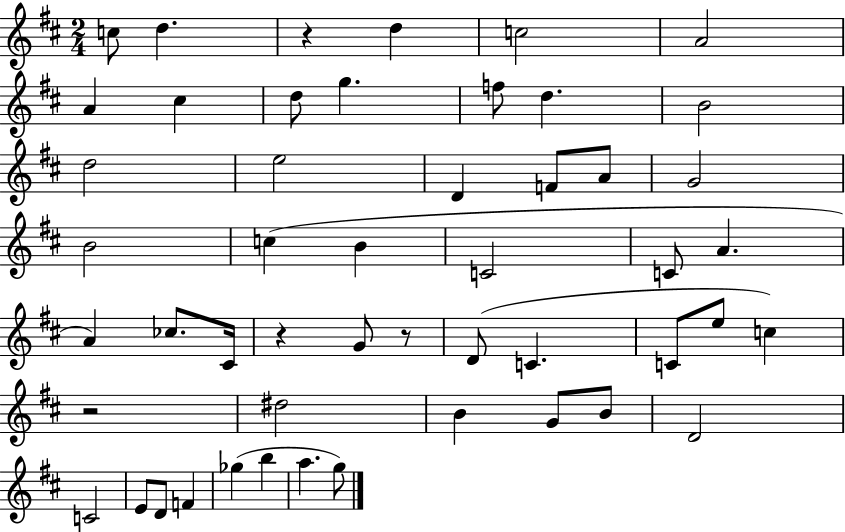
X:1
T:
M:2/4
L:1/8
K:D
=c d3 | z2 d2 | =c4 | A4 |
A2 c2 | d g3 | =f d3 | B4 |
d4 | e4 | D2 =F A | G4 |
B4 | (=c2 B2 | =C4 | =C A3 |
A2) _c3/2 ^C/2 | z2 G z | (D =C3 | =C e =c2) |
z4 | ^d4 | B2 G B | D4 |
=C4 | E D =F2 | (_g2 b2 | a3 g) |]